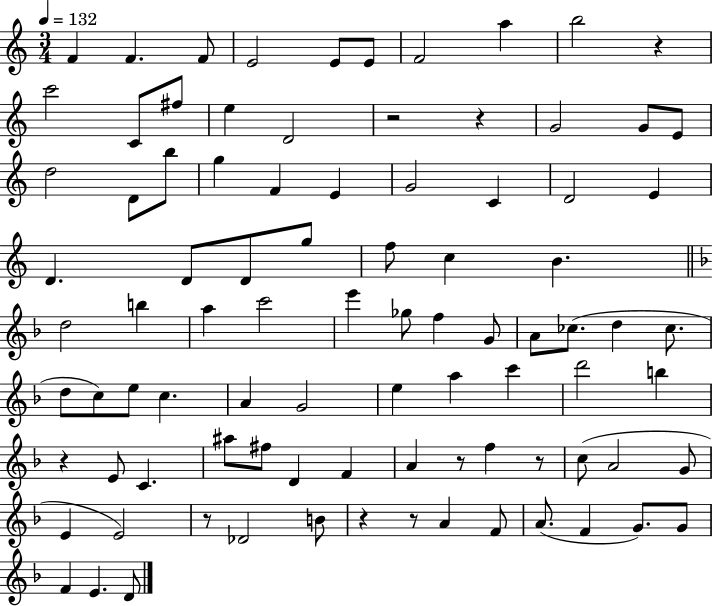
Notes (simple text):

F4/q F4/q. F4/e E4/h E4/e E4/e F4/h A5/q B5/h R/q C6/h C4/e F#5/e E5/q D4/h R/h R/q G4/h G4/e E4/e D5/h D4/e B5/e G5/q F4/q E4/q G4/h C4/q D4/h E4/q D4/q. D4/e D4/e G5/e F5/e C5/q B4/q. D5/h B5/q A5/q C6/h E6/q Gb5/e F5/q G4/e A4/e Cb5/e. D5/q Cb5/e. D5/e C5/e E5/e C5/q. A4/q G4/h E5/q A5/q C6/q D6/h B5/q R/q E4/e C4/q. A#5/e F#5/e D4/q F4/q A4/q R/e F5/q R/e C5/e A4/h G4/e E4/q E4/h R/e Db4/h B4/e R/q R/e A4/q F4/e A4/e. F4/q G4/e. G4/e F4/q E4/q. D4/e